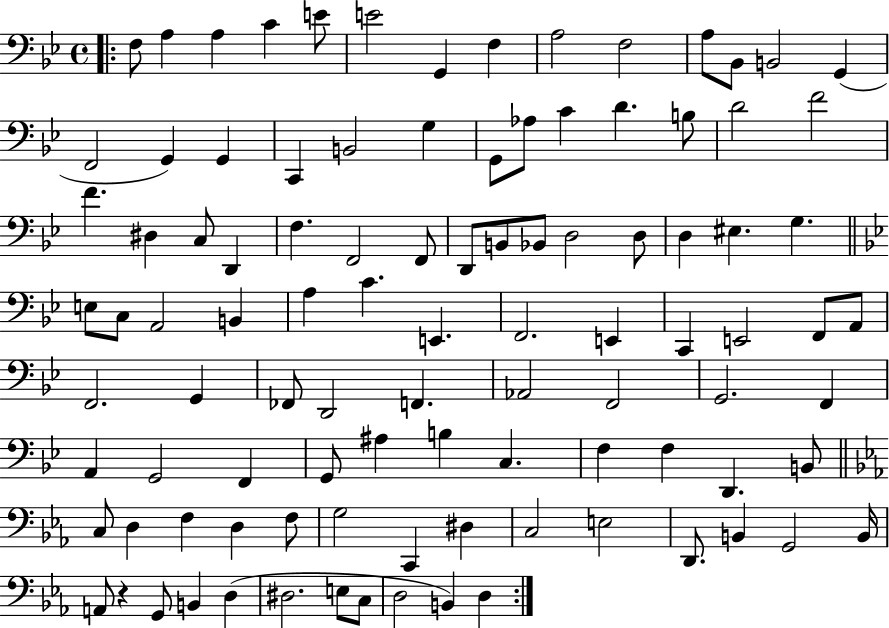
{
  \clef bass
  \time 4/4
  \defaultTimeSignature
  \key bes \major
  \repeat volta 2 { \bar ".|:" f8 a4 a4 c'4 e'8 | e'2 g,4 f4 | a2 f2 | a8 bes,8 b,2 g,4( | \break f,2 g,4) g,4 | c,4 b,2 g4 | g,8 aes8 c'4 d'4. b8 | d'2 f'2 | \break f'4. dis4 c8 d,4 | f4. f,2 f,8 | d,8 b,8 bes,8 d2 d8 | d4 eis4. g4. | \break \bar "||" \break \key bes \major e8 c8 a,2 b,4 | a4 c'4. e,4. | f,2. e,4 | c,4 e,2 f,8 a,8 | \break f,2. g,4 | fes,8 d,2 f,4. | aes,2 f,2 | g,2. f,4 | \break a,4 g,2 f,4 | g,8 ais4 b4 c4. | f4 f4 d,4. b,8 | \bar "||" \break \key ees \major c8 d4 f4 d4 f8 | g2 c,4 dis4 | c2 e2 | d,8. b,4 g,2 b,16 | \break a,8 r4 g,8 b,4 d4( | dis2. e8 c8 | d2 b,4) d4 | }
}